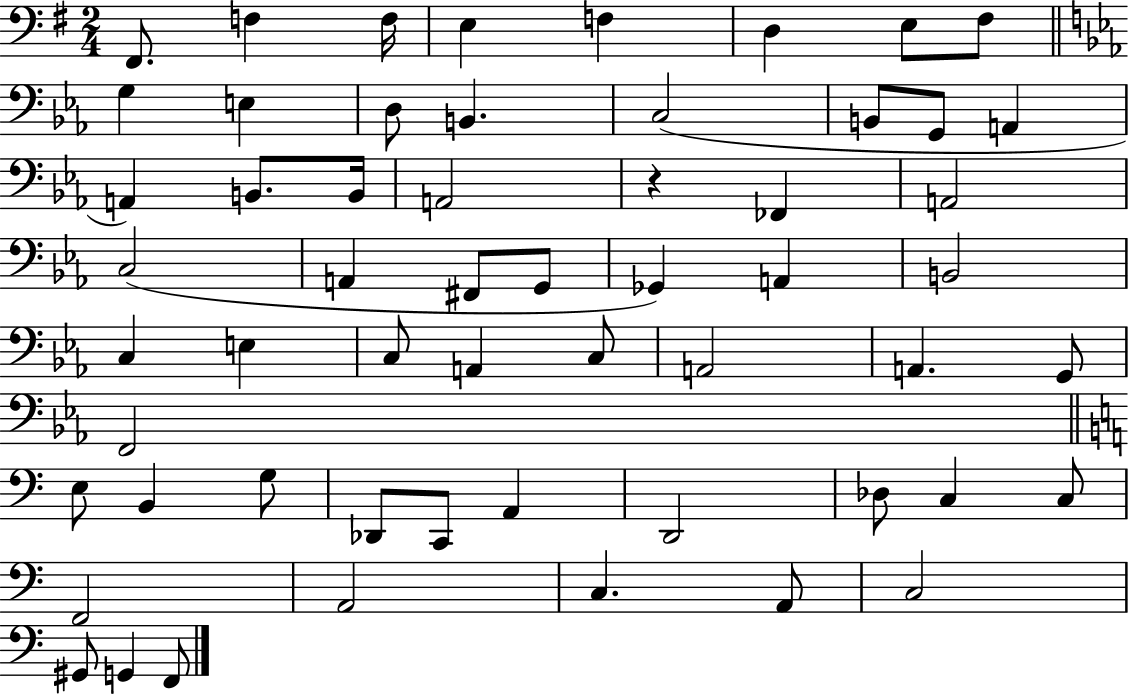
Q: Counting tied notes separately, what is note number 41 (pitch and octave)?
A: G3